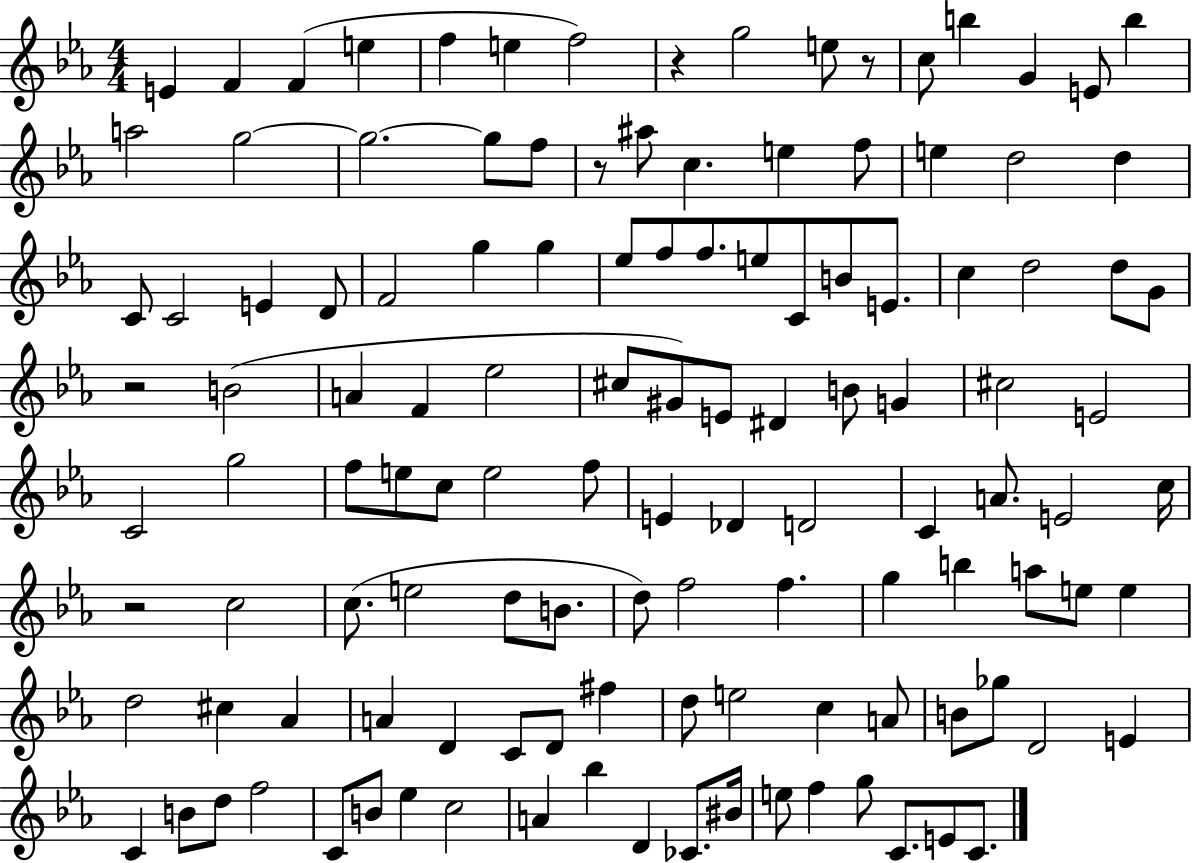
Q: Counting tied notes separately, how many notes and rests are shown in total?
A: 123